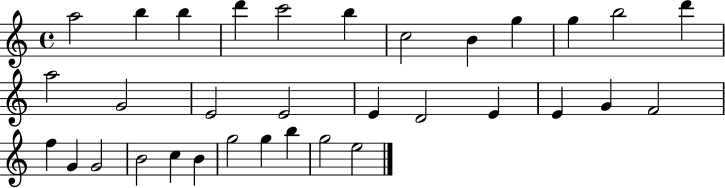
X:1
T:
M:C
L:1/8
K:C
a4 b2 b2 | d'2 c'4 b2 | c4 B2 g2 | g2 b4 d'2 |
a4 G4 | E4 E4 | E2 D4 E2 | E2 G2 F4 |
f2 G2 G4 | B4 c2 B2 | g4 g2 b2 | g4 e4 |]